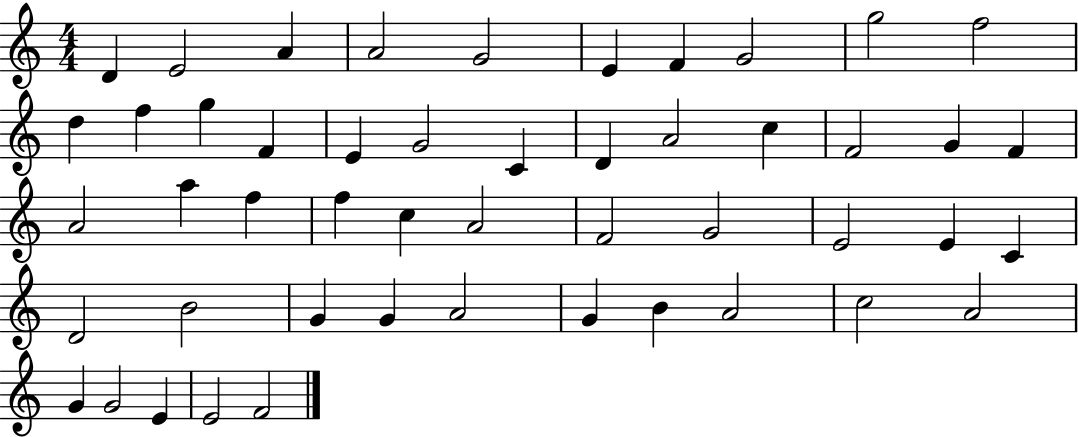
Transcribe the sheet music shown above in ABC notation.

X:1
T:
M:4/4
L:1/8
K:C
D2 E4 A2 | A4 G4 | E2 F2 G4 | g4 f4 |
d2 f2 g2 F2 | E2 G4 C2 | D2 A4 c2 | F4 G2 F2 |
A4 a2 f2 | f2 c2 A4 | F4 G4 | E4 E2 C2 |
D4 B4 | G2 G2 A4 | G2 B2 A4 | c4 A4 |
G2 G4 E2 | E4 F4 |]